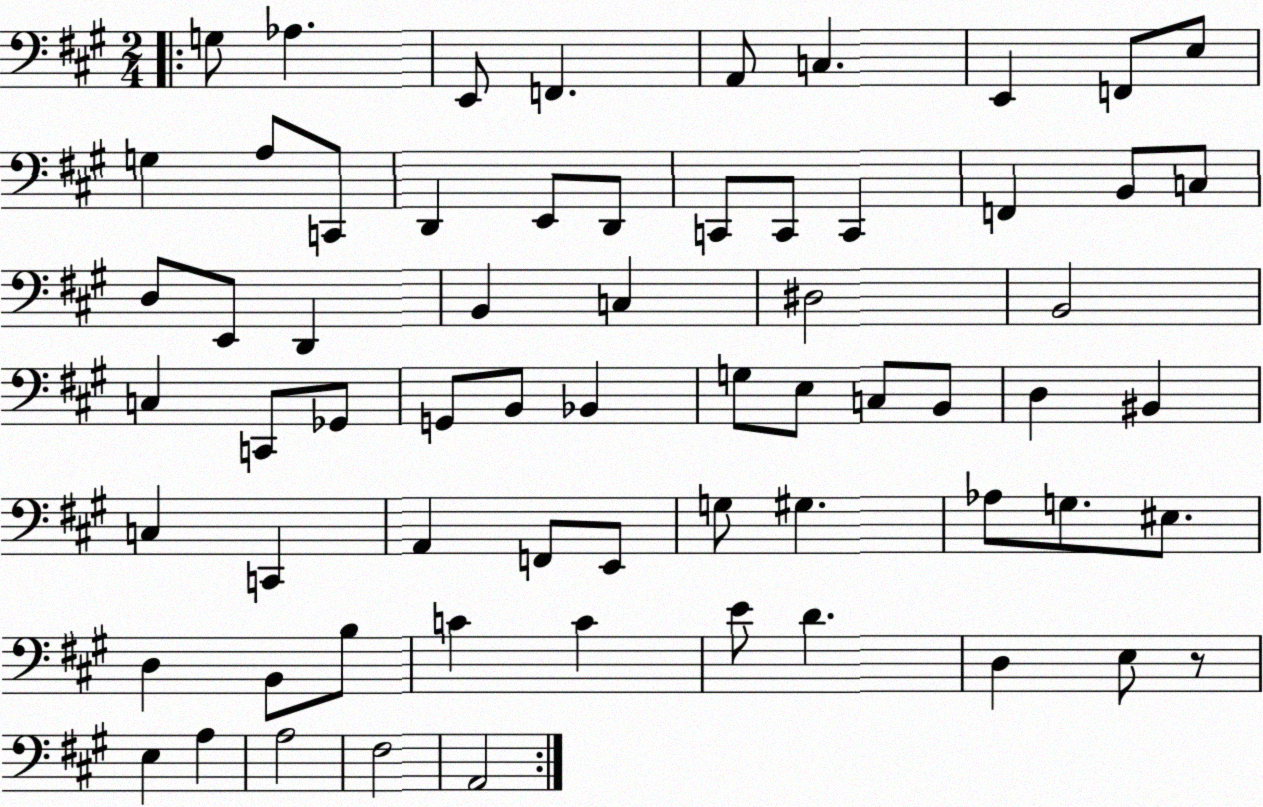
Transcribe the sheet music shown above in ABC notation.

X:1
T:
M:2/4
L:1/8
K:A clef=bass
|: =G, _A,3 | E,, =F,,3 | A,, =C,3 | E,,2 =F,, E, |
=G,2 A, =C,, | D,,2 E,, D,, | =C,, =C,, =C,,2 | =F,,2 B,, =C, |
D, E,, D,,2 | B,,2 =C,2 | ^D,4 | B,,4 |
=C,2 =C,, _G,, | =G,, B,, _B,,2 | =G, E, =C, B,, | D,2 ^B,,2 |
=C,2 =C,,2 | A,,2 =F,, E,, | =G, ^G,3 | _A, =G,3/2 ^E,3/2 |
D,2 B,, B, | =C2 =C2 | E D3 | D,2 E, z |
E,2 A,2 | A,4 | F,4 | A,,4 :|